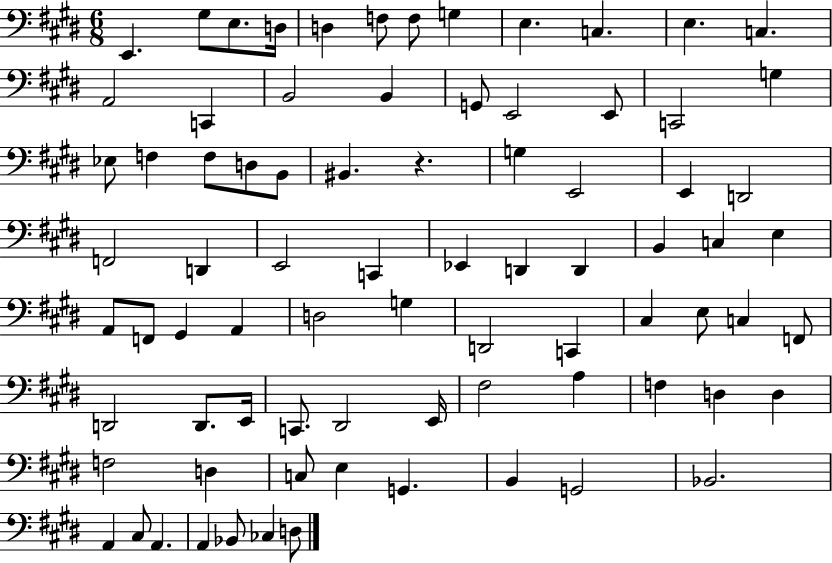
E2/q. G#3/e E3/e. D3/s D3/q F3/e F3/e G3/q E3/q. C3/q. E3/q. C3/q. A2/h C2/q B2/h B2/q G2/e E2/h E2/e C2/h G3/q Eb3/e F3/q F3/e D3/e B2/e B#2/q. R/q. G3/q E2/h E2/q D2/h F2/h D2/q E2/h C2/q Eb2/q D2/q D2/q B2/q C3/q E3/q A2/e F2/e G#2/q A2/q D3/h G3/q D2/h C2/q C#3/q E3/e C3/q F2/e D2/h D2/e. E2/s C2/e. D#2/h E2/s F#3/h A3/q F3/q D3/q D3/q F3/h D3/q C3/e E3/q G2/q. B2/q G2/h Bb2/h. A2/q C#3/e A2/q. A2/q Bb2/e Cb3/q D3/e